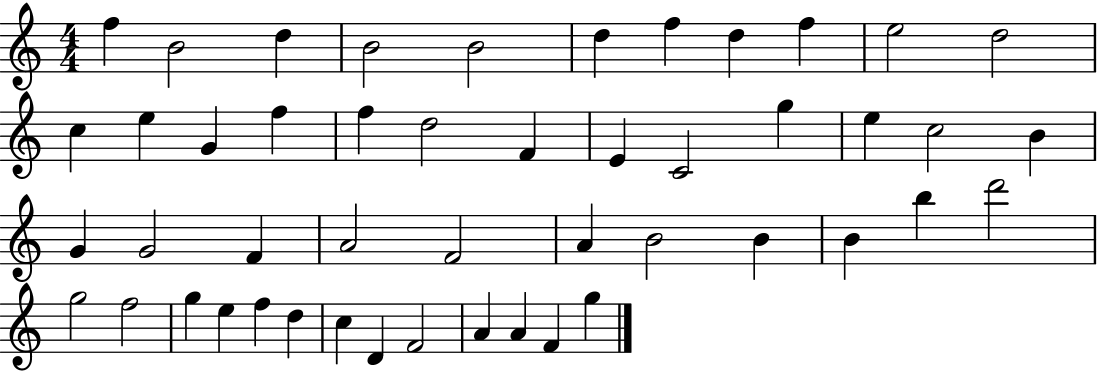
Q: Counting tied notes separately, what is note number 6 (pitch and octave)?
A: D5